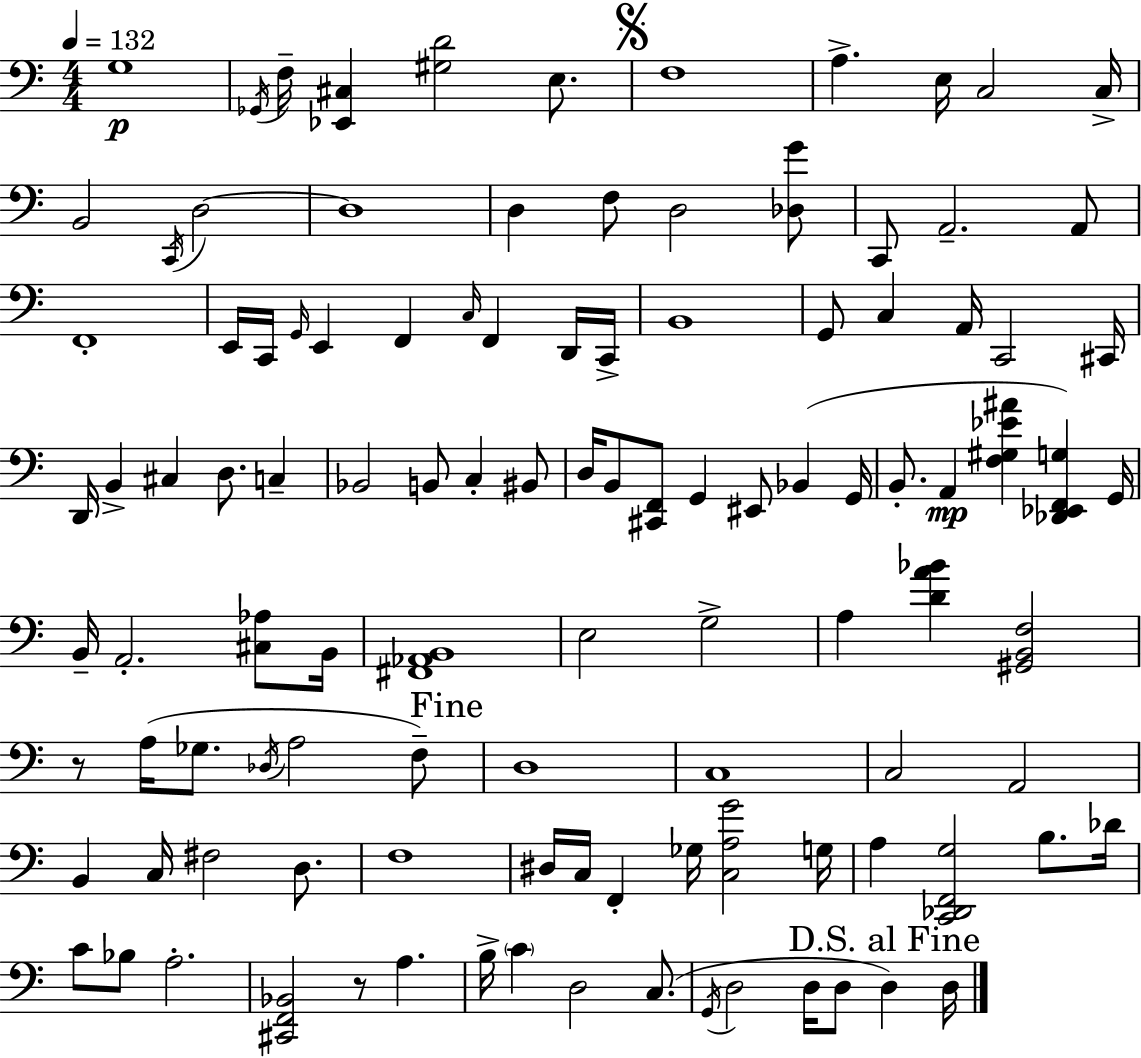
G3/w {Gb2/s} F3/s [Eb2,C#3]/q [G#3,D4]/h E3/e. F3/w A3/q. E3/s C3/h C3/s B2/h {C2/s} D3/h D3/w D3/q F3/e D3/h [Db3,G4]/e C2/e A2/h. A2/e F2/w E2/s C2/s {G2/s} E2/q F2/q {C3/s} F2/q D2/s C2/s B2/w G2/e C3/q A2/s C2/h C#2/s D2/s B2/q C#3/q D3/e. C3/q Bb2/h B2/e C3/q B#2/e D3/s B2/e [C#2,F2]/e G2/q E#2/e Bb2/q G2/s B2/e. A2/q [F3,G#3,Eb4,A#4]/q [Db2,Eb2,F2,G3]/q G2/s B2/s A2/h. [C#3,Ab3]/e B2/s [F#2,Ab2,B2]/w E3/h G3/h A3/q [D4,A4,Bb4]/q [G#2,B2,F3]/h R/e A3/s Gb3/e. {Db3/s} A3/h F3/e D3/w C3/w C3/h A2/h B2/q C3/s F#3/h D3/e. F3/w D#3/s C3/s F2/q Gb3/s [C3,A3,G4]/h G3/s A3/q [C2,Db2,F2,G3]/h B3/e. Db4/s C4/e Bb3/e A3/h. [C#2,F2,Bb2]/h R/e A3/q. B3/s C4/q D3/h C3/e. {G2/s} D3/h D3/s D3/e D3/q D3/s